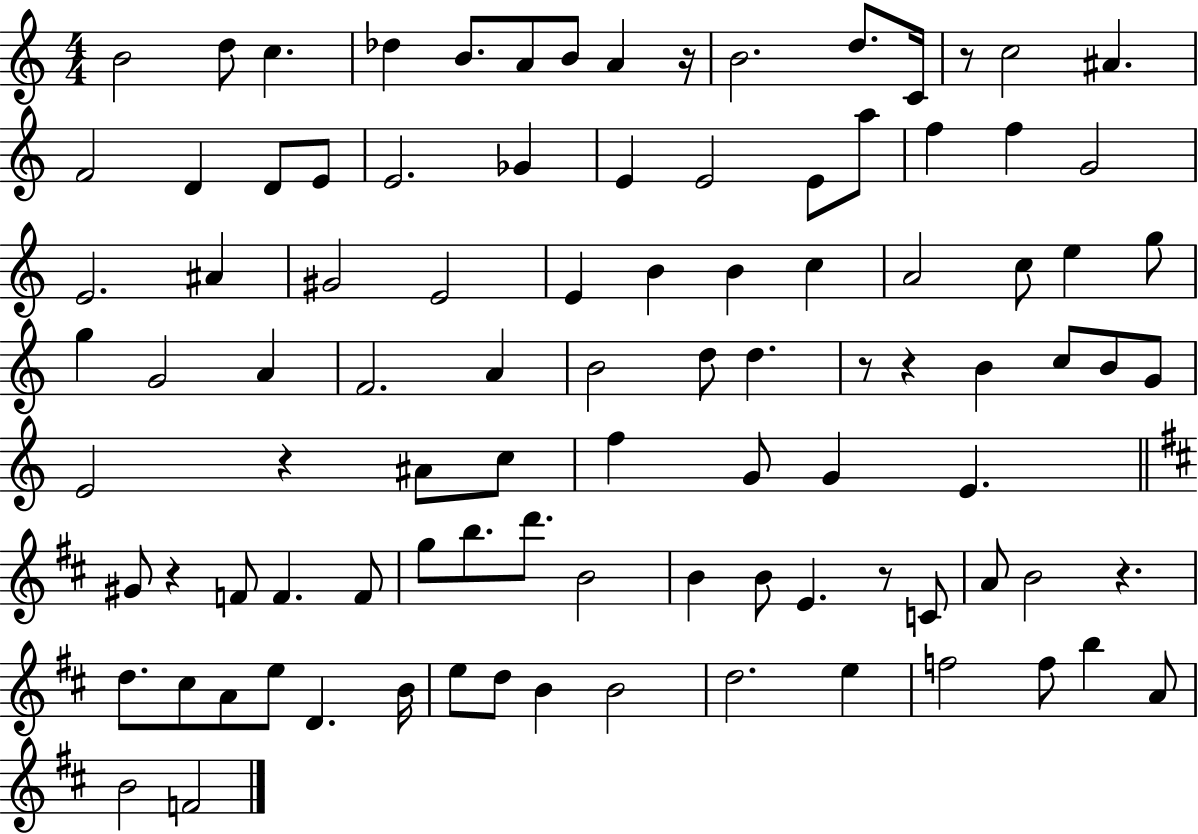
{
  \clef treble
  \numericTimeSignature
  \time 4/4
  \key c \major
  b'2 d''8 c''4. | des''4 b'8. a'8 b'8 a'4 r16 | b'2. d''8. c'16 | r8 c''2 ais'4. | \break f'2 d'4 d'8 e'8 | e'2. ges'4 | e'4 e'2 e'8 a''8 | f''4 f''4 g'2 | \break e'2. ais'4 | gis'2 e'2 | e'4 b'4 b'4 c''4 | a'2 c''8 e''4 g''8 | \break g''4 g'2 a'4 | f'2. a'4 | b'2 d''8 d''4. | r8 r4 b'4 c''8 b'8 g'8 | \break e'2 r4 ais'8 c''8 | f''4 g'8 g'4 e'4. | \bar "||" \break \key b \minor gis'8 r4 f'8 f'4. f'8 | g''8 b''8. d'''8. b'2 | b'4 b'8 e'4. r8 c'8 | a'8 b'2 r4. | \break d''8. cis''8 a'8 e''8 d'4. b'16 | e''8 d''8 b'4 b'2 | d''2. e''4 | f''2 f''8 b''4 a'8 | \break b'2 f'2 | \bar "|."
}